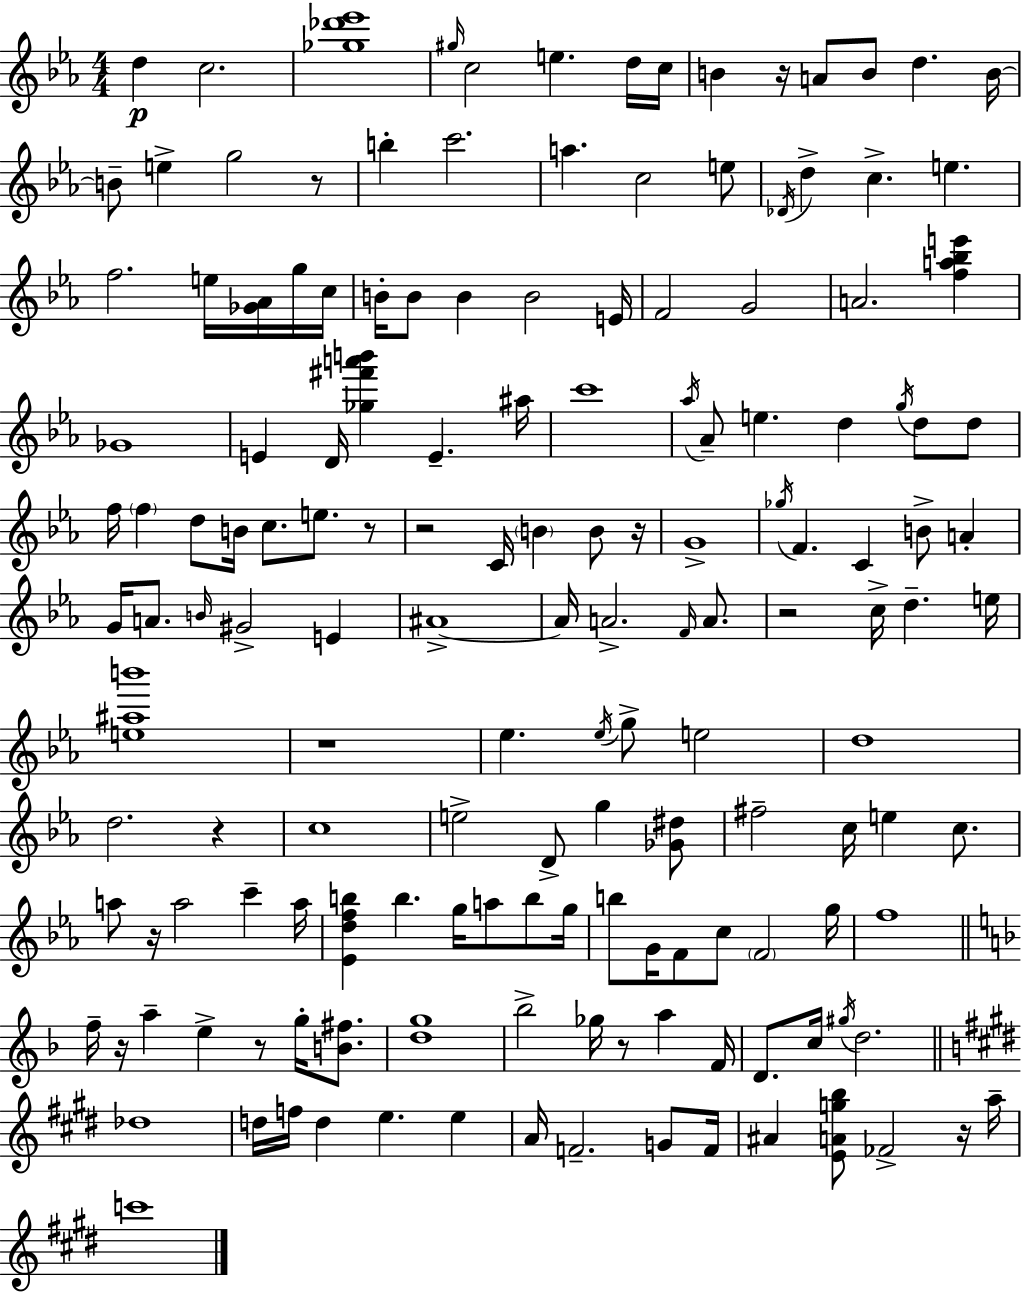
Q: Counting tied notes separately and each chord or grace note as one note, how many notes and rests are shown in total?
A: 156